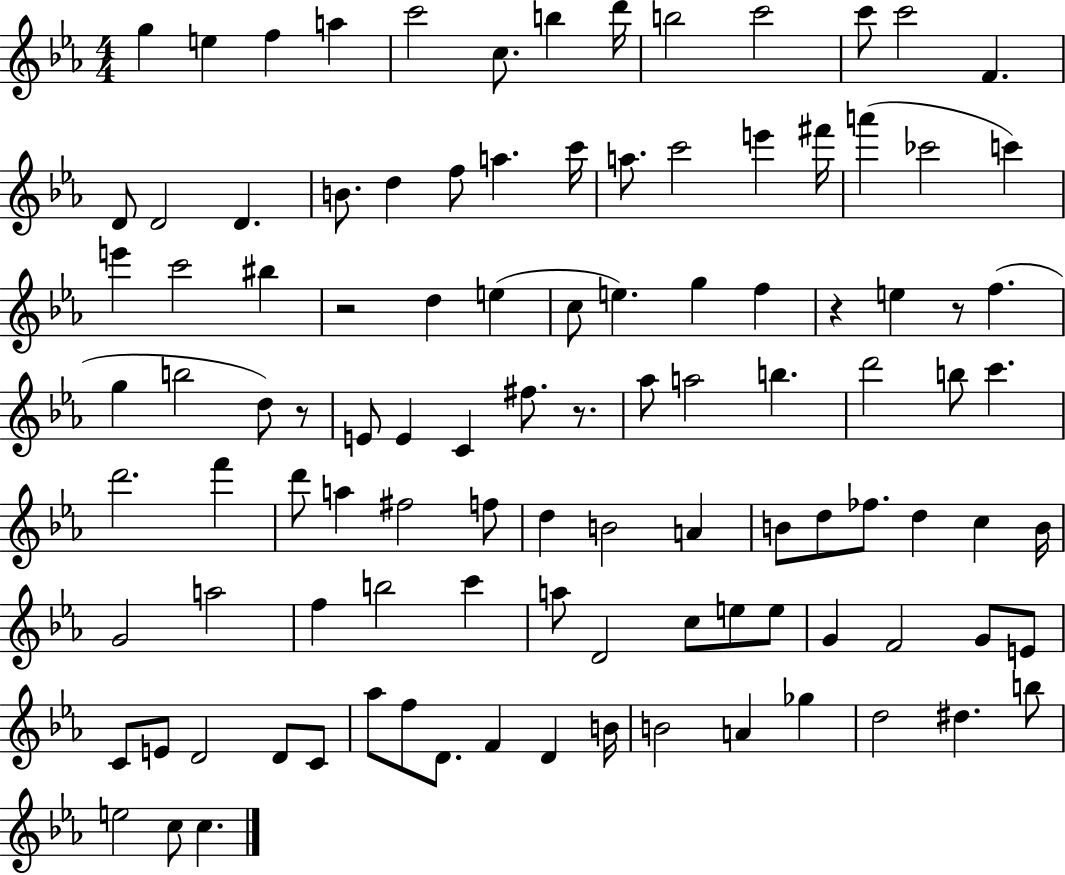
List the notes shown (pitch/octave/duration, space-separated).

G5/q E5/q F5/q A5/q C6/h C5/e. B5/q D6/s B5/h C6/h C6/e C6/h F4/q. D4/e D4/h D4/q. B4/e. D5/q F5/e A5/q. C6/s A5/e. C6/h E6/q F#6/s A6/q Cb6/h C6/q E6/q C6/h B#5/q R/h D5/q E5/q C5/e E5/q. G5/q F5/q R/q E5/q R/e F5/q. G5/q B5/h D5/e R/e E4/e E4/q C4/q F#5/e. R/e. Ab5/e A5/h B5/q. D6/h B5/e C6/q. D6/h. F6/q D6/e A5/q F#5/h F5/e D5/q B4/h A4/q B4/e D5/e Fb5/e. D5/q C5/q B4/s G4/h A5/h F5/q B5/h C6/q A5/e D4/h C5/e E5/e E5/e G4/q F4/h G4/e E4/e C4/e E4/e D4/h D4/e C4/e Ab5/e F5/e D4/e. F4/q D4/q B4/s B4/h A4/q Gb5/q D5/h D#5/q. B5/e E5/h C5/e C5/q.